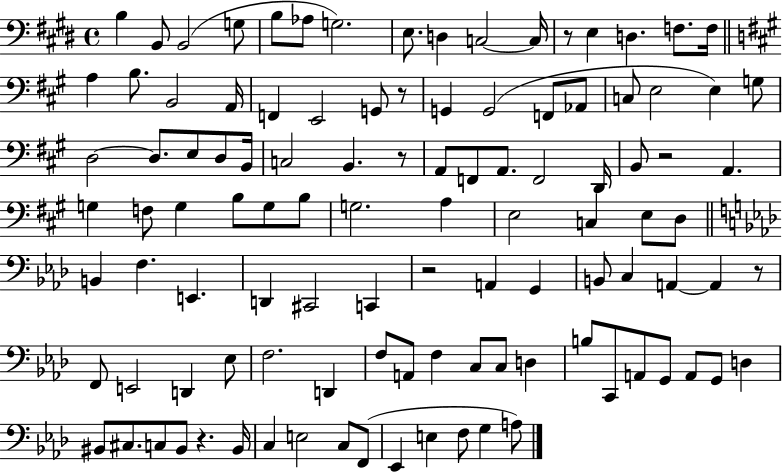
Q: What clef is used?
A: bass